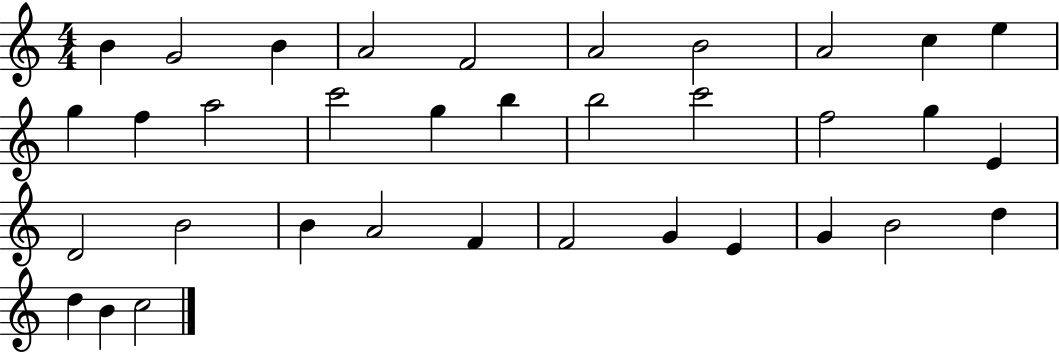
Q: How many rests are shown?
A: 0